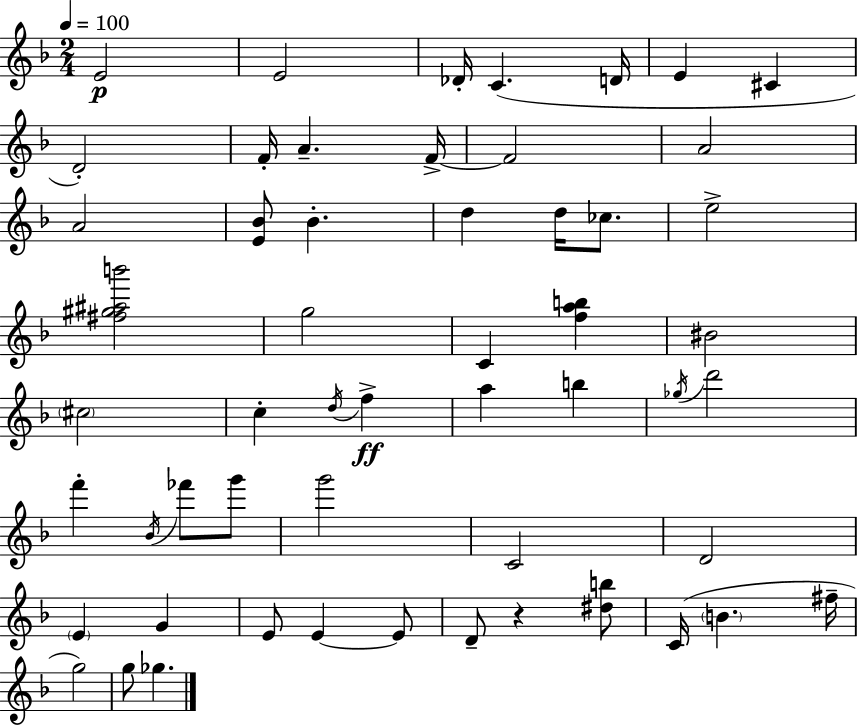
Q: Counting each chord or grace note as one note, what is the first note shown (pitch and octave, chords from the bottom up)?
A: E4